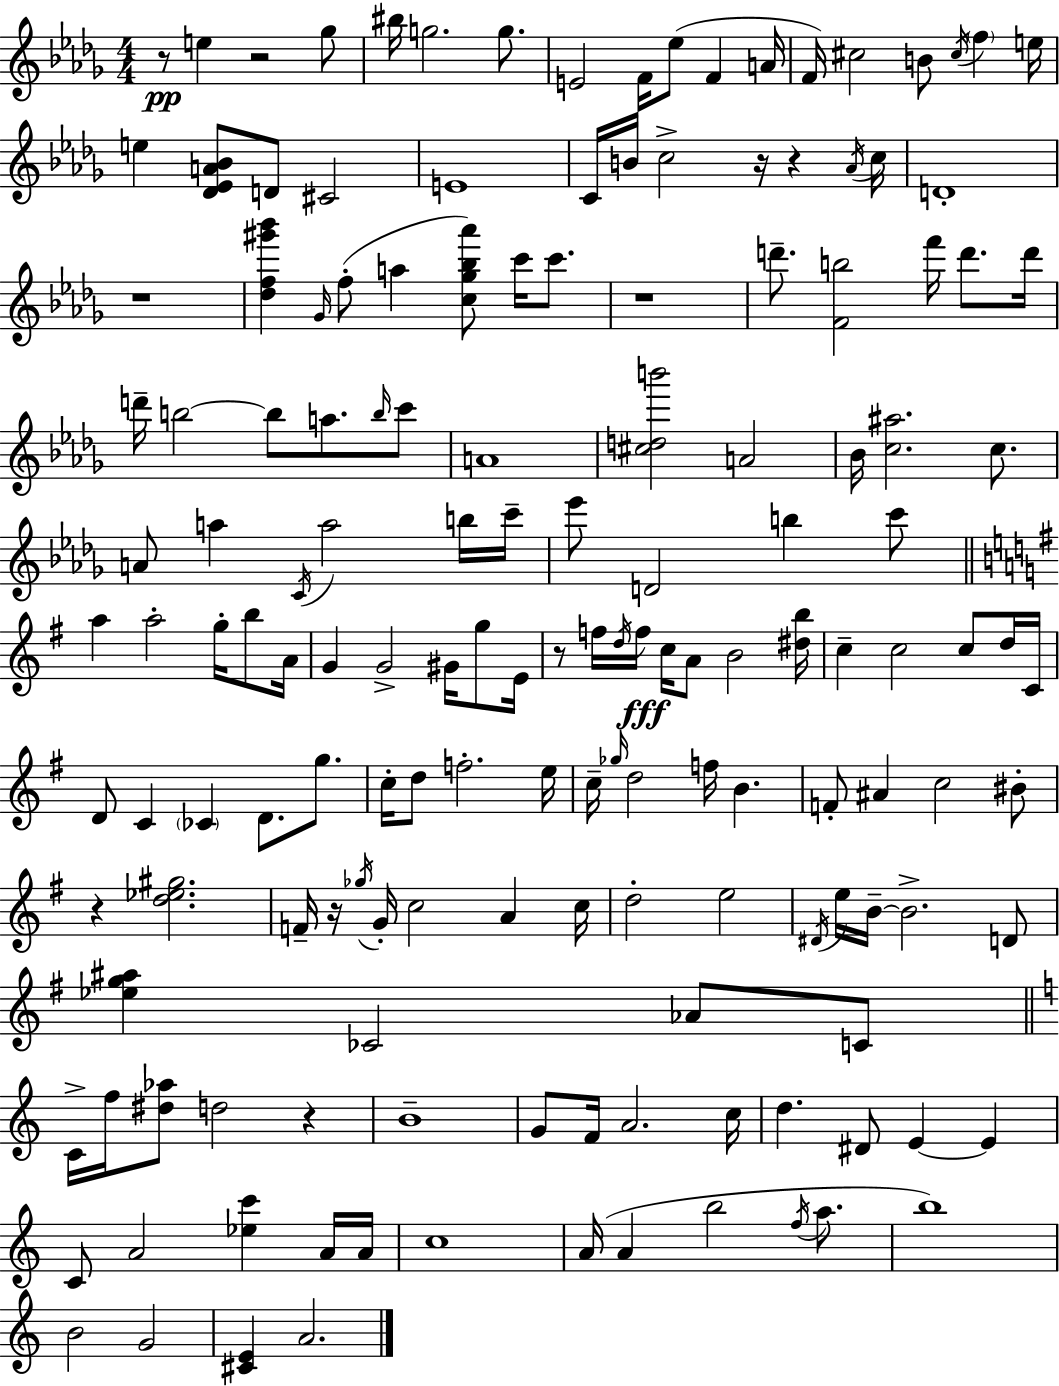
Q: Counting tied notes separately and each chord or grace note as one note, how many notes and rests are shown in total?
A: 158